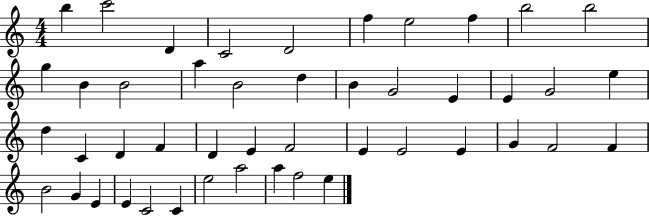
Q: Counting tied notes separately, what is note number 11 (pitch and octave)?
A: G5